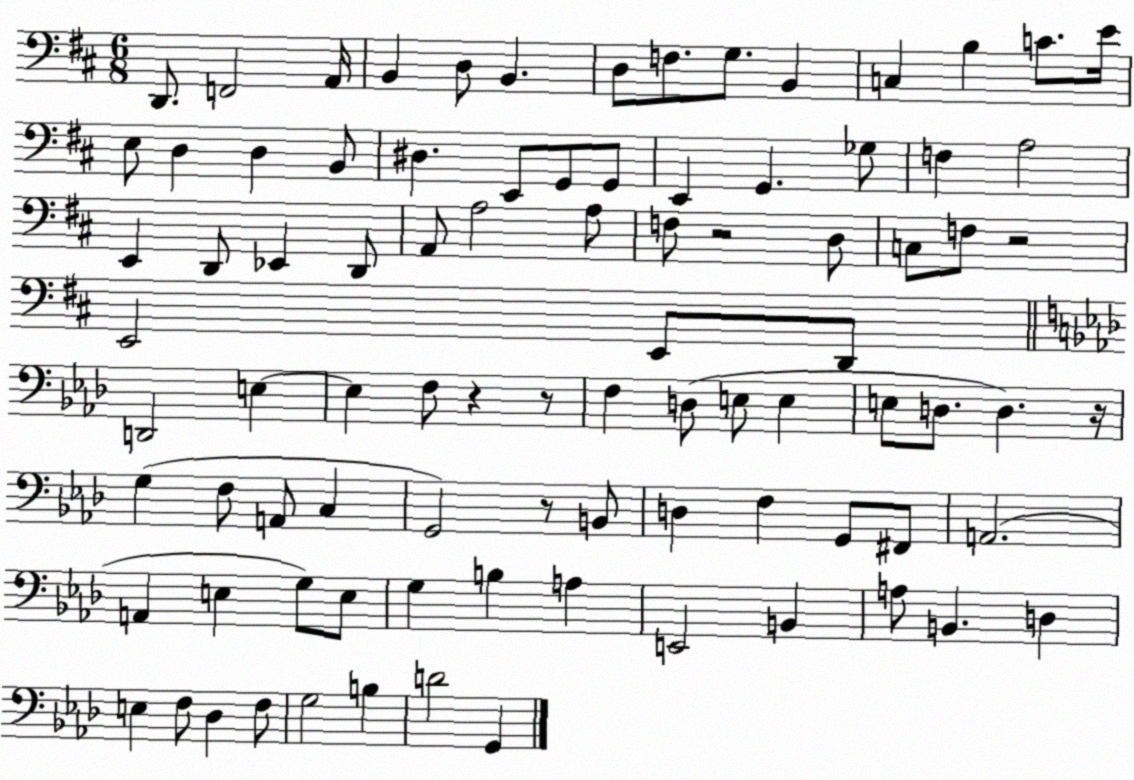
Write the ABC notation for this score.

X:1
T:
M:6/8
L:1/8
K:D clef=bass
D,,3/2 =F,,4 A,,/2 | B,,2 D, B,,3 | D, =F,3/2 G,3/2 B,,2 | =C,2 B,2 =C3/2 E/2 |
E, D,2 D,2 B,, | ^D,3 E,, G,, G,, | E,,2 G,,3 _G, | =F,2 A,4 |
E,,2 D,, _E,,2 D,, | A,, A,4 A, | =F, z4 D, | =C, =F, z4 |
E,,4 E,, D,, ||
K:Ab clef=bass
=D,,4 =E,2- | =E,2 F, z2 z | F,2 (=D, =E, =E,2 | =E, =D,3/2 =D,3) z/2 |
(G,2 F, =A,, C,2 | G,,4) z =B,, | =D,2 F,2 G,, ^F,, | (=A,,6 |
=A,,2 =E,2 G,) =E, | G,2 =B,2 =A,2 | =E,,4 =B,,2 | =A, =B,,3 =D,2 |
=E,2 F, D,2 F, | G,4 =B,2 | =D4 G,,2 |]